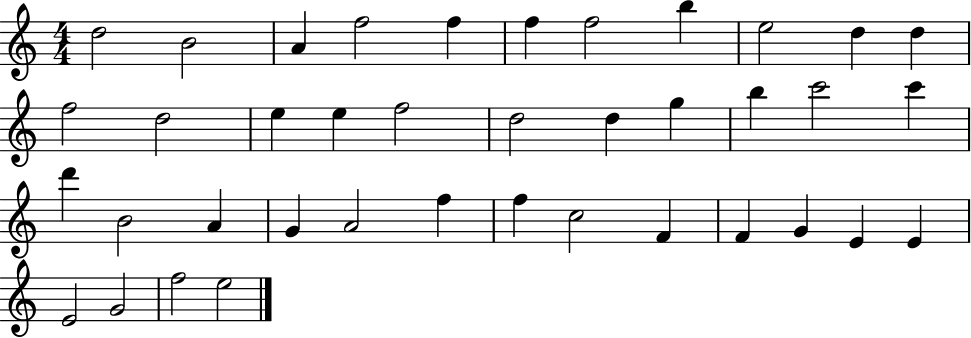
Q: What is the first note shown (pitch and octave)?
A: D5